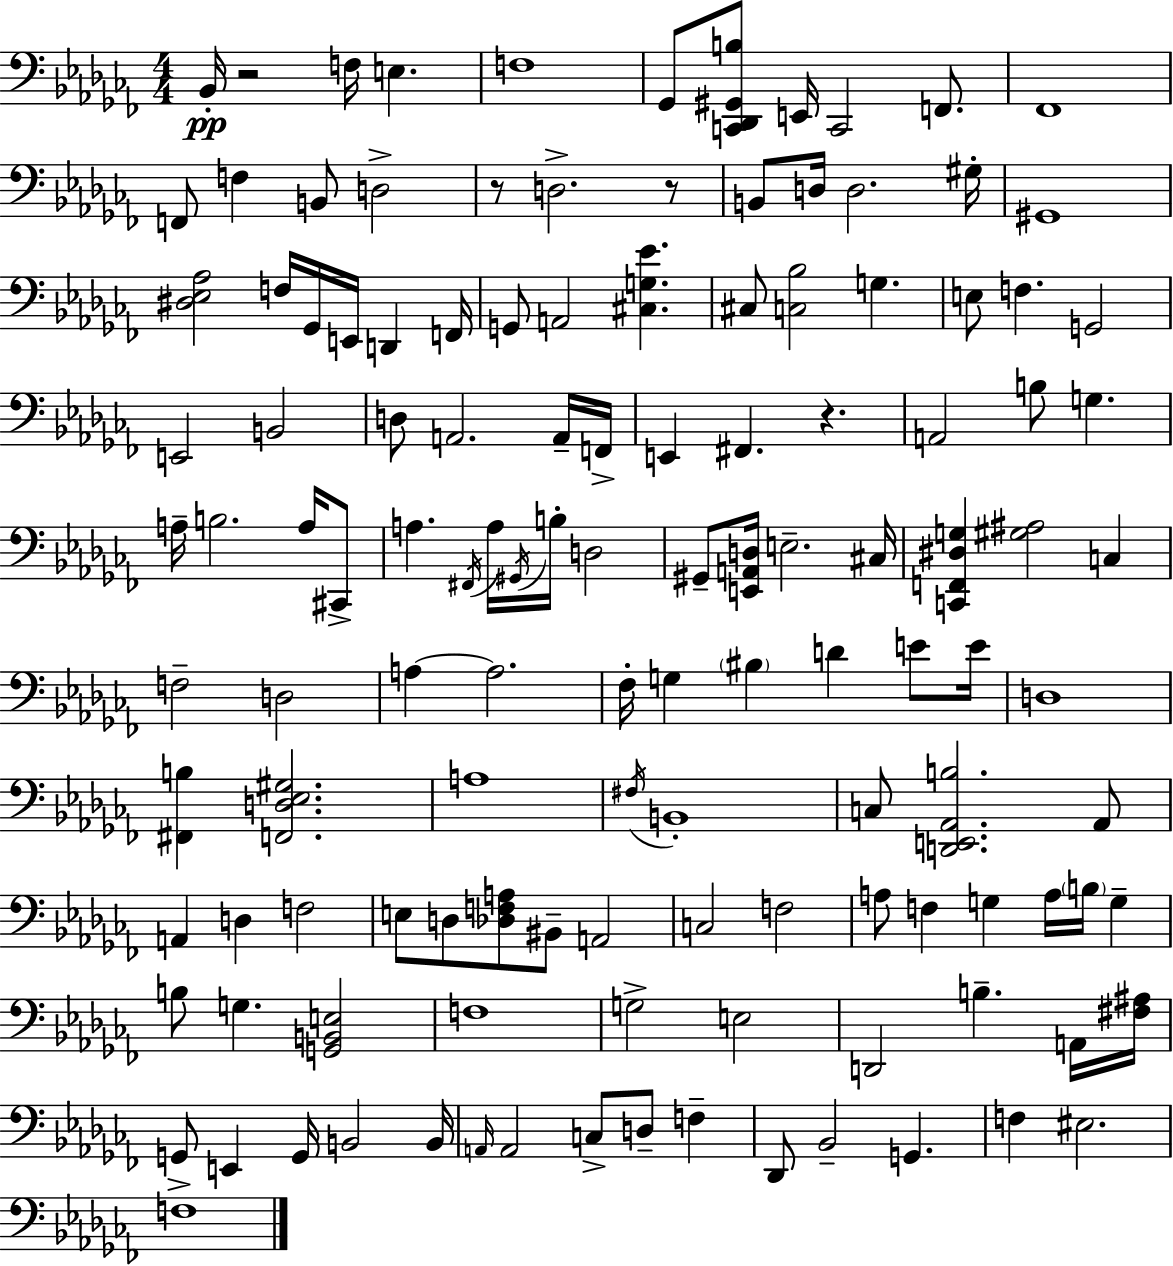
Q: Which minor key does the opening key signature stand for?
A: Ab minor